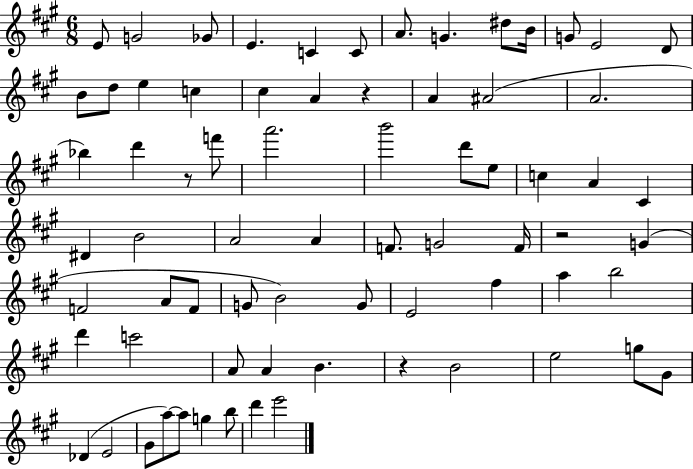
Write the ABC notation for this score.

X:1
T:
M:6/8
L:1/8
K:A
E =G4 _G | E3 =C2 =C | A3/2 =G3 ^d B/2 | =G E4 D |
B d e2 =c2 | c2 A2 z2 | A2 (^A4 | A6 |
_b2) d'2 z =f' | a'6 | b'4 d' e | =c2 A2 ^C2 |
^D2 B4 | A4 A2 | =F3/2 =G4 =F/2 | z4 (=G2 |
=F4 A =F | =G B4) =G | E4 f2 | a2 b4 |
d'2 =c'4 | A A2 B3 | z2 B4 | e4 =g ^G |
(_D2 E4 | G a-) a =g2 b | d'2 e'4 |]